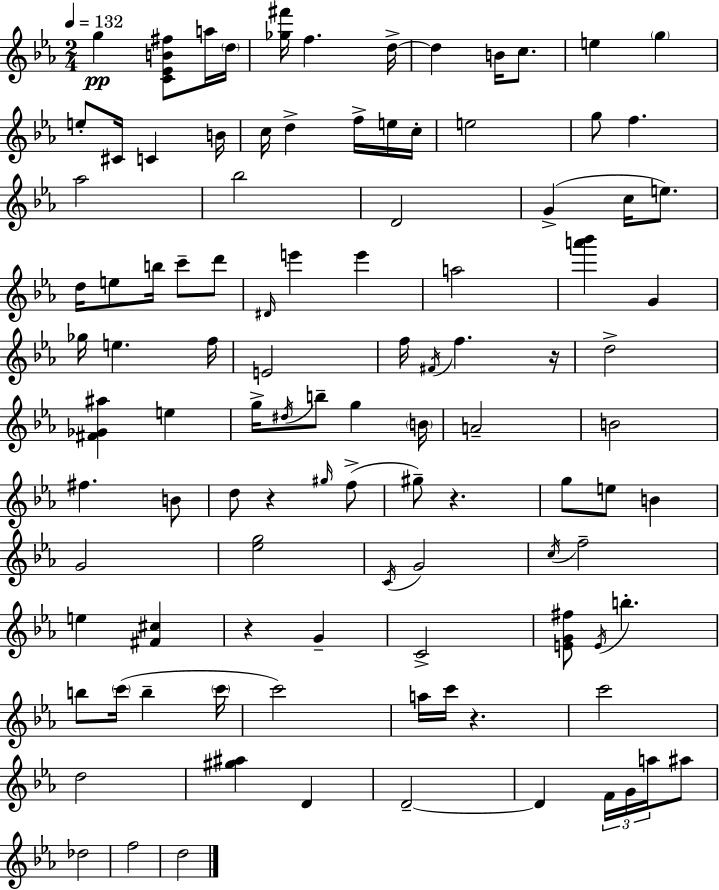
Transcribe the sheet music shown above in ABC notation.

X:1
T:
M:2/4
L:1/8
Q:1/4=132
K:Eb
!pp!g2 [CE=B^f] =a/2 d/2 | [_g^f']/2 =f3 !accent!d/2- | d2 =B/2 c3/2 | =e2 g2 |
.=e ^C/2 =C2 =B/2 | c/2 !accent!d2 !accent!f/2 =e/2 .c/2 | =e4 | g f3 |
a4 | b4 | D4 | (!accent!G2 c/2 =e3/2) |
d/2 =e =b/2 !tenuto!c' d' | {^D/2} =e'2 =e'2 | =a4 | [=a'b']2 G2 |
_g/2 =e3 f/2 | =E4 | f/2 {/^F/2} =f3 z/2 | !accent!d4 |
[^F_G^a]2 =e2 | !accent!g/2 {/^d/2} !tenuto!=b g2 =B/2 | !tenuto!=A4 | =B4 |
^f3 =B | d z2 {^g/2} (!accent!f | !tenuto!^g) z3 | g =e =B2 |
G4 | [eg]4 | {/C/2} G4 | {/c/2} !tenuto!f4 |
=e2 [^F^c]2 | z2 !tenuto!G2 | !accent!C4 | [=EG^f] {/=E/2} .=b3 |
=b (c'/2 !tenuto!=b2 c'/2 | c'4) | =a/2 c'/2 z3 | c'4 |
d4 | [^g^a]2 D2 | !tenuto!D4- | D2 (3F/2 G/2 =a/2 ^a |
_d4 | f4 | d4 |]